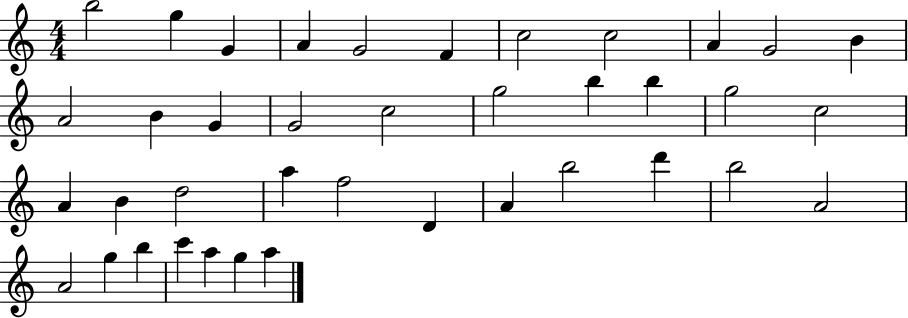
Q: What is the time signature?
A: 4/4